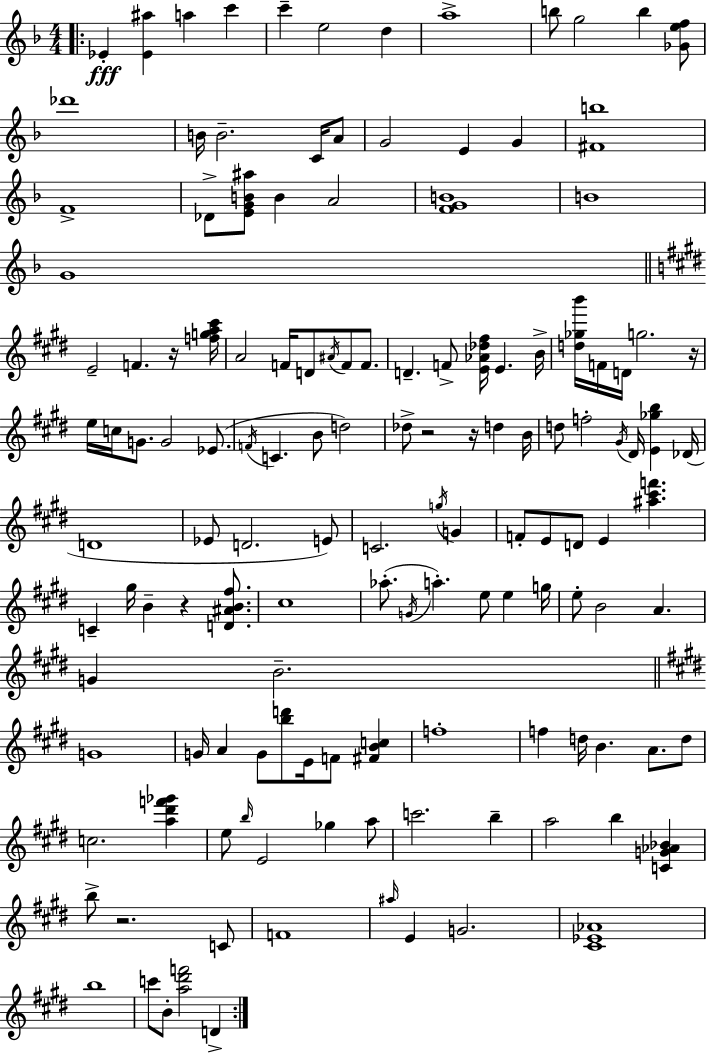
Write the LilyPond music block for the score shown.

{
  \clef treble
  \numericTimeSignature
  \time 4/4
  \key f \major
  \repeat volta 2 { \bar ".|:" ees'4-.\fff <ees' ais''>4 a''4 c'''4 | c'''4-- e''2 d''4 | a''1-> | b''8 g''2 b''4 <ges' e'' f''>8 | \break des'''1 | b'16 b'2.-- c'16 a'8 | g'2 e'4 g'4 | <fis' b''>1 | \break f'1-> | des'8-> <e' g' b' ais''>8 b'4 a'2 | <f' g' b'>1 | b'1 | \break g'1 | \bar "||" \break \key e \major e'2-- f'4. r16 <f'' g'' a'' cis'''>16 | a'2 f'16 d'8 \acciaccatura { ais'16 } f'8 f'8. | d'4.-- f'8-> <e' aes' des'' fis''>16 e'4. b'16-> | <d'' ges'' b'''>16 f'16 d'16 g''2. r16 | \break e''16 c''16 g'8. g'2 ees'8.( | \acciaccatura { f'16 } c'4. b'8 d''2) | des''8-> r2 r16 d''4 b'16 | d''8 f''2-. \acciaccatura { gis'16 } dis'16 <e' ges'' b''>4 des'16( | \break d'1 | ees'8 d'2. e'8) | c'2. \acciaccatura { g''16 } g'4 | f'8-. e'8 d'8 e'4 <ais'' cis''' f'''>4. | \break c'4-- gis''16 b'4-- r4 <d' ais' b' fis''>8. | cis''1 | aes''8.-.( \acciaccatura { g'16 } a''4.-.) e''8 e''4 g''16 | e''8-. b'2 a'4. | \break g'4 b'2.-- | \bar "||" \break \key e \major g'1 | g'16 a'4 g'8 <b'' d'''>8 e'16 f'8 <fis' b' c''>4 | f''1-. | f''4 d''16 b'4. a'8. d''8 | \break c''2. <a'' dis''' f''' ges'''>4 | e''8 \grace { b''16 } e'2 ges''4 a''8 | c'''2. b''4-- | a''2 b''4 <c' g' aes' bes'>4 | \break b''8-> r2. c'8 | f'1 | \grace { ais''16 } e'4 g'2. | <cis' ees' aes'>1 | \break b''1 | c'''8 b'8-. <a'' dis''' f'''>2 d'4-> | }
}